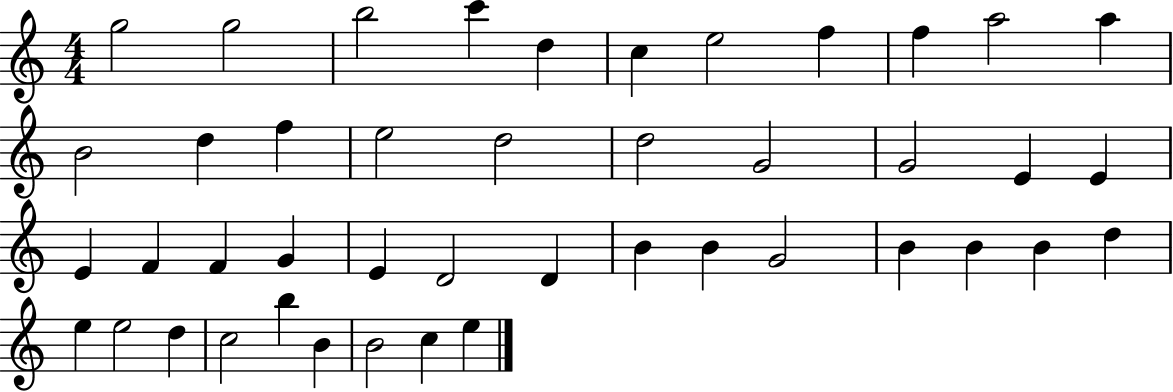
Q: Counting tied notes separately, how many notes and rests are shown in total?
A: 44